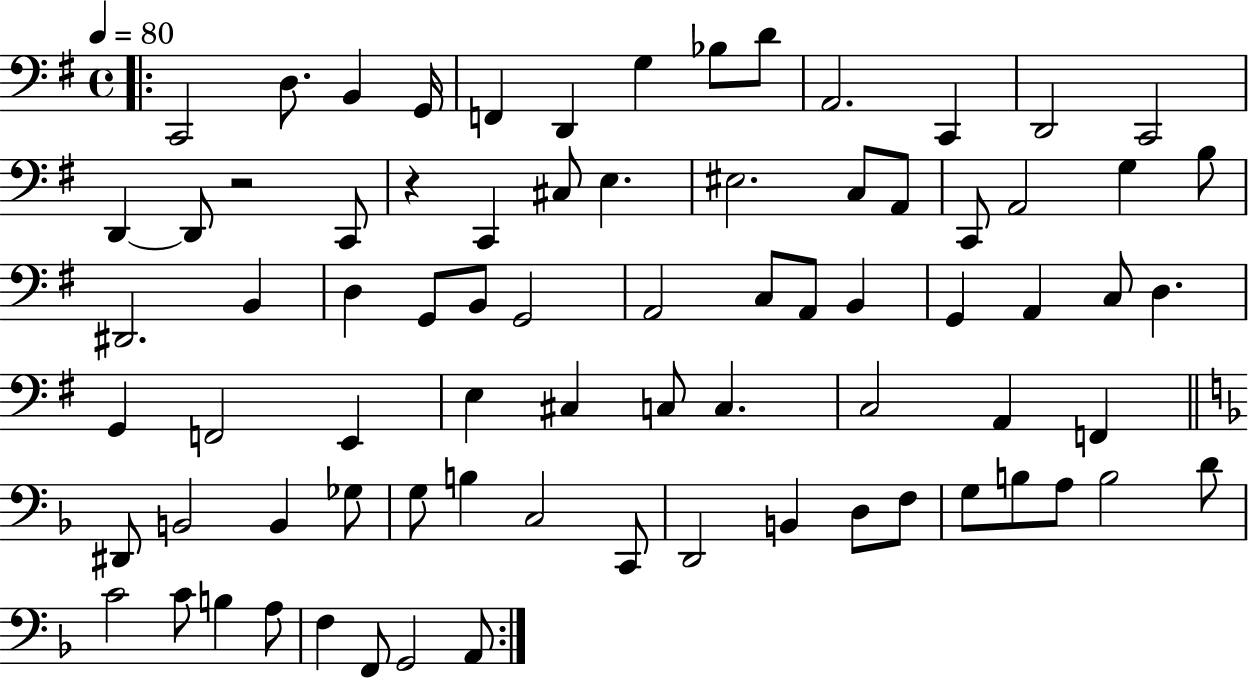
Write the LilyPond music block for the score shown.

{
  \clef bass
  \time 4/4
  \defaultTimeSignature
  \key g \major
  \tempo 4 = 80
  \repeat volta 2 { \bar ".|:" c,2 d8. b,4 g,16 | f,4 d,4 g4 bes8 d'8 | a,2. c,4 | d,2 c,2 | \break d,4~ d,8 r2 c,8 | r4 c,4 cis8 e4. | eis2. c8 a,8 | c,8 a,2 g4 b8 | \break dis,2. b,4 | d4 g,8 b,8 g,2 | a,2 c8 a,8 b,4 | g,4 a,4 c8 d4. | \break g,4 f,2 e,4 | e4 cis4 c8 c4. | c2 a,4 f,4 | \bar "||" \break \key d \minor dis,8 b,2 b,4 ges8 | g8 b4 c2 c,8 | d,2 b,4 d8 f8 | g8 b8 a8 b2 d'8 | \break c'2 c'8 b4 a8 | f4 f,8 g,2 a,8 | }
}